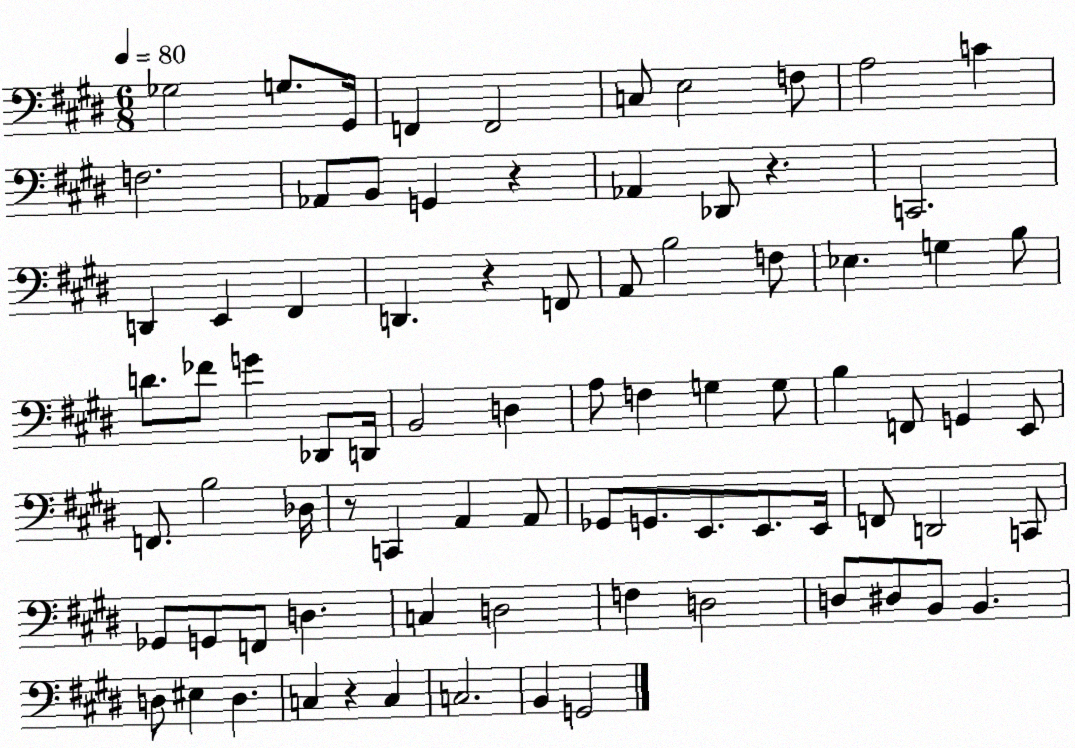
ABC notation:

X:1
T:
M:6/8
L:1/8
Q:1/4=80
K:E clef=bass
_G,4 =G,3/2 ^G,,/2 | =F,,2 =F,,4 | =C, E,4 =F, | A,4 =C2 |
=F,6 | _A,, B,, =G,,2 z2 | _A,,2 _D,, z3 | =C,,6 |
=D,,2 E,,2 F,,2 | =D,,3 z2 =F,, | A,, B,4 =F, | _E,3 =G,2 B, |
=D3/2 _F =G2 _D,, =D,,/2 | B,,4 =D,2 | A, =F,2 =G,2 =G, | B,2 =F,, =G,,2 E,, |
=F,,3/2 B,4 _D,/2 | z =C,,2 A,,2 A,, | _G,, =G,,3/2 E,,3/2 E,,3/2 E,,/2 | =F,, =D,,4 =C,, |
_G,, =G,, =F,, =D,3 | =C,2 =D,4 | =F,2 =D,4 | =D, ^D, B,, B,,3 |
=D, ^E,2 =D,3 | =C,2 z2 =C,2 | =C,6 | B,,2 =G,,4 |]